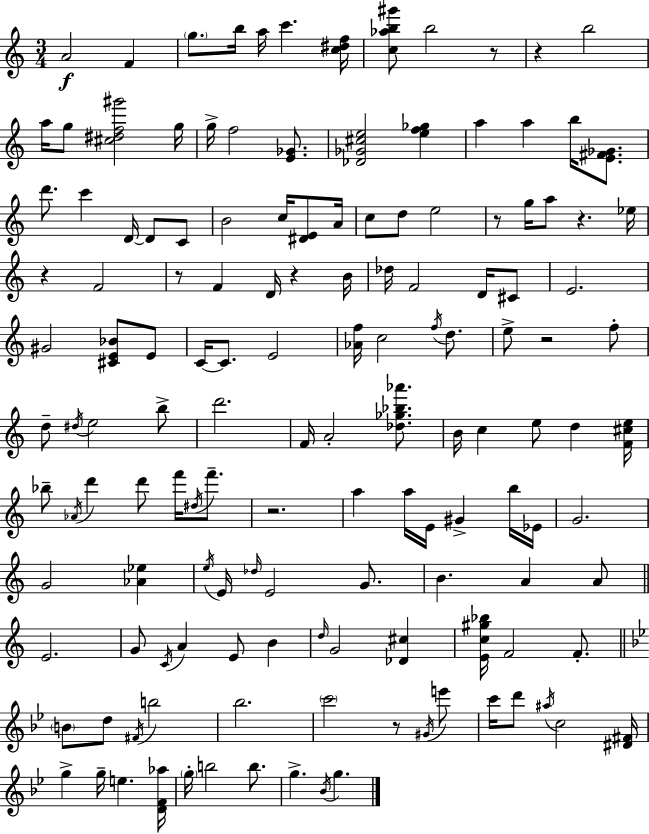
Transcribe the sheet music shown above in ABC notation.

X:1
T:
M:3/4
L:1/8
K:Am
!f!A4 F2 | g3/2 b/2 a/2 c'3 [c^df]/2 | [c_ab^g'] b4 z | z2 b4 |
a/2 g [^c^df^g']4 =g/2 | !accent!g/2 f4 [E_G]3/2 | [_D_G^ce]4 [ef_g]2 | a2 a2 b/2 [E^F_G]3/2 |
d'3/2 c'2 D/2- D C | B4 c/2 [^DE] A/2 | c d e4 | z g/2 a z3 _e/2 |
z2 F4 | z F2 D/2 z2 B/2 | _d/2 F4 =D/2 ^C | E6 |
^G4 [^CE_B] E | C/2- C3/2 E4 | [_Af]/2 c4 {/f/2} d3/2 | !accent!e z4 .f |
!tenuto!d {/^d/2} e4 !accent!b | d'6 | F/2 .A4 [_d_g_b_a']3/2 | B/2 c2 e d2 [F^ce]/2 |
!tenuto!_b {/_A/2} d'2 d' f'/2 {/^d/2} !tenuto!f'3/2 | z6 | a2 a/2 E/2 !accent!^G2 b/2 _E/2 | G6 |
G4 [_A_e]2 | {/e/2} E/2 {_d/2} E4 G3/2 | B3 A2 A ||
K:C
E6 | G {/C/2} A2 E B2 | {d/2} G4 [_D^c]2 | [Ec^g_b]/2 F4 .F3/2 ||
K:Bb
=B d {/^F/2} =b4 | b6 | c'4 z {/^G/2} =e' | c'/2 d' {/^a/2} c4 [^D^F]/2 |
!accent!g2 !tenuto!g/2 =e3 [DF_a]/2 | .g/2 =b4 =b3/2 | !accent!g3 {/B/2} g3 |]